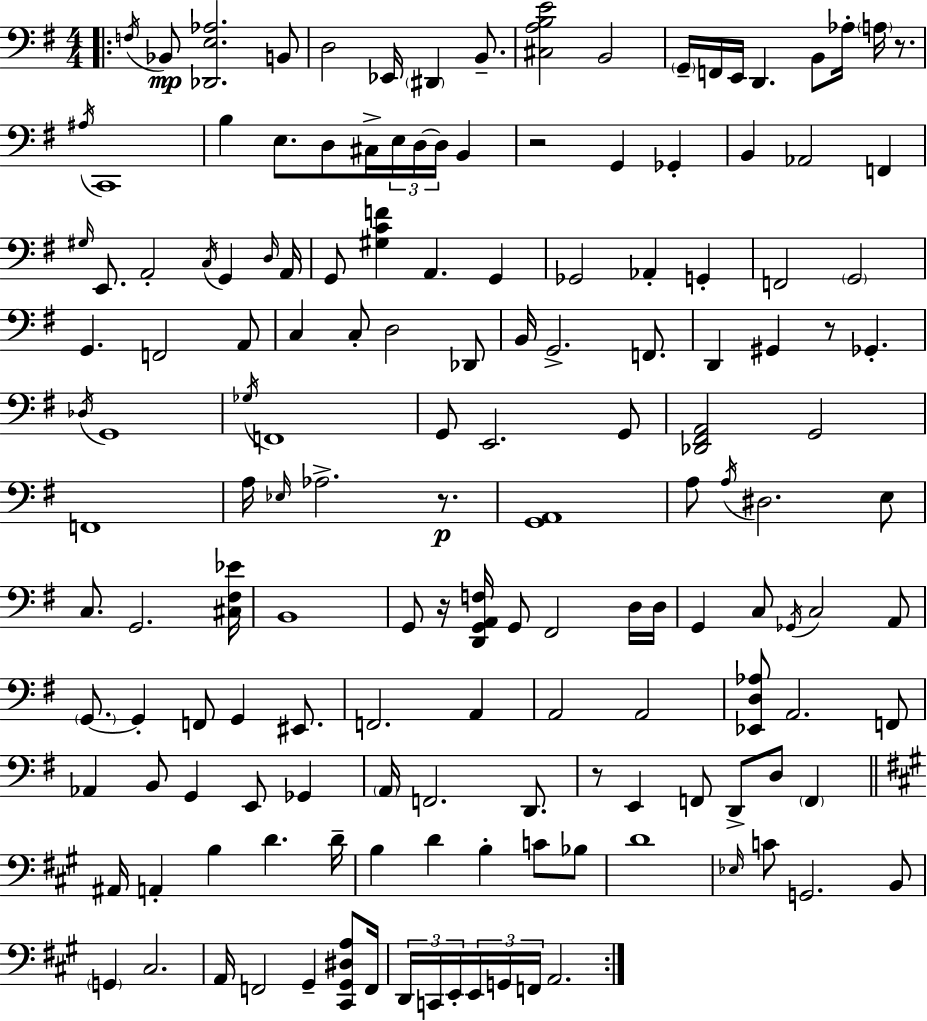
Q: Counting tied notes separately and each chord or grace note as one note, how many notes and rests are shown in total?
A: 154